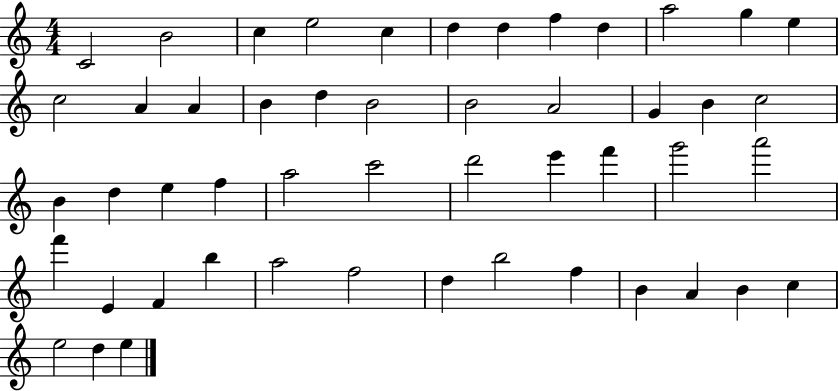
X:1
T:
M:4/4
L:1/8
K:C
C4 B4 | c2 e4 c2 | d2 d2 f2 d2 | a4 g2 e2 |
c4 A2 A2 | B2 d2 B4 | B4 A4 | G2 B2 c4 |
B2 d2 e2 f2 | a4 c'4 | d'4 e'2 f'2 | g'4 a'4 |
f'2 E2 F2 b2 | a4 f4 | d2 b4 f2 | B2 A2 B2 c2 |
e4 d2 e2 |]